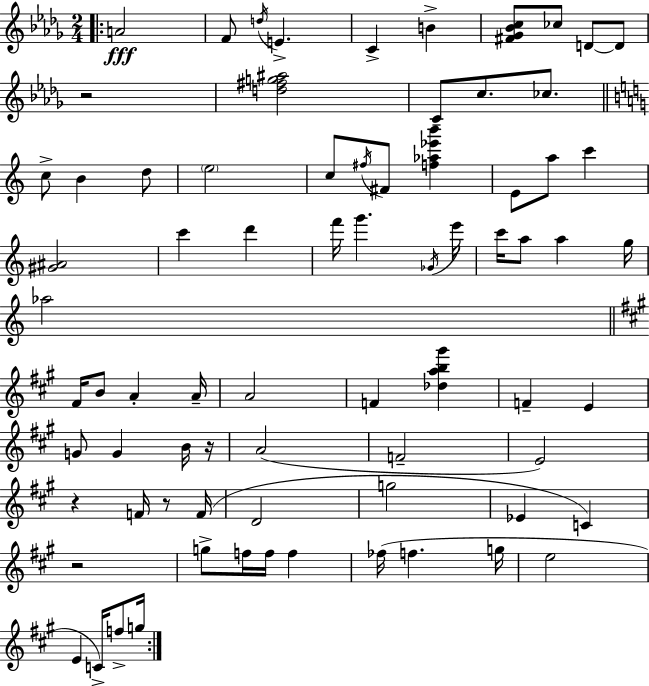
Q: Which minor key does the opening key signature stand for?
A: Bb minor